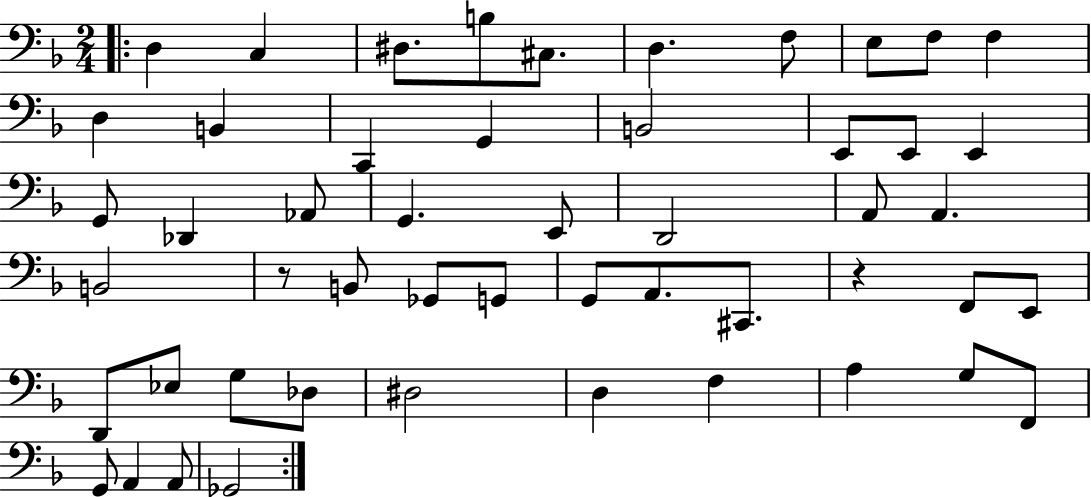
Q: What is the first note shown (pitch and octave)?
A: D3